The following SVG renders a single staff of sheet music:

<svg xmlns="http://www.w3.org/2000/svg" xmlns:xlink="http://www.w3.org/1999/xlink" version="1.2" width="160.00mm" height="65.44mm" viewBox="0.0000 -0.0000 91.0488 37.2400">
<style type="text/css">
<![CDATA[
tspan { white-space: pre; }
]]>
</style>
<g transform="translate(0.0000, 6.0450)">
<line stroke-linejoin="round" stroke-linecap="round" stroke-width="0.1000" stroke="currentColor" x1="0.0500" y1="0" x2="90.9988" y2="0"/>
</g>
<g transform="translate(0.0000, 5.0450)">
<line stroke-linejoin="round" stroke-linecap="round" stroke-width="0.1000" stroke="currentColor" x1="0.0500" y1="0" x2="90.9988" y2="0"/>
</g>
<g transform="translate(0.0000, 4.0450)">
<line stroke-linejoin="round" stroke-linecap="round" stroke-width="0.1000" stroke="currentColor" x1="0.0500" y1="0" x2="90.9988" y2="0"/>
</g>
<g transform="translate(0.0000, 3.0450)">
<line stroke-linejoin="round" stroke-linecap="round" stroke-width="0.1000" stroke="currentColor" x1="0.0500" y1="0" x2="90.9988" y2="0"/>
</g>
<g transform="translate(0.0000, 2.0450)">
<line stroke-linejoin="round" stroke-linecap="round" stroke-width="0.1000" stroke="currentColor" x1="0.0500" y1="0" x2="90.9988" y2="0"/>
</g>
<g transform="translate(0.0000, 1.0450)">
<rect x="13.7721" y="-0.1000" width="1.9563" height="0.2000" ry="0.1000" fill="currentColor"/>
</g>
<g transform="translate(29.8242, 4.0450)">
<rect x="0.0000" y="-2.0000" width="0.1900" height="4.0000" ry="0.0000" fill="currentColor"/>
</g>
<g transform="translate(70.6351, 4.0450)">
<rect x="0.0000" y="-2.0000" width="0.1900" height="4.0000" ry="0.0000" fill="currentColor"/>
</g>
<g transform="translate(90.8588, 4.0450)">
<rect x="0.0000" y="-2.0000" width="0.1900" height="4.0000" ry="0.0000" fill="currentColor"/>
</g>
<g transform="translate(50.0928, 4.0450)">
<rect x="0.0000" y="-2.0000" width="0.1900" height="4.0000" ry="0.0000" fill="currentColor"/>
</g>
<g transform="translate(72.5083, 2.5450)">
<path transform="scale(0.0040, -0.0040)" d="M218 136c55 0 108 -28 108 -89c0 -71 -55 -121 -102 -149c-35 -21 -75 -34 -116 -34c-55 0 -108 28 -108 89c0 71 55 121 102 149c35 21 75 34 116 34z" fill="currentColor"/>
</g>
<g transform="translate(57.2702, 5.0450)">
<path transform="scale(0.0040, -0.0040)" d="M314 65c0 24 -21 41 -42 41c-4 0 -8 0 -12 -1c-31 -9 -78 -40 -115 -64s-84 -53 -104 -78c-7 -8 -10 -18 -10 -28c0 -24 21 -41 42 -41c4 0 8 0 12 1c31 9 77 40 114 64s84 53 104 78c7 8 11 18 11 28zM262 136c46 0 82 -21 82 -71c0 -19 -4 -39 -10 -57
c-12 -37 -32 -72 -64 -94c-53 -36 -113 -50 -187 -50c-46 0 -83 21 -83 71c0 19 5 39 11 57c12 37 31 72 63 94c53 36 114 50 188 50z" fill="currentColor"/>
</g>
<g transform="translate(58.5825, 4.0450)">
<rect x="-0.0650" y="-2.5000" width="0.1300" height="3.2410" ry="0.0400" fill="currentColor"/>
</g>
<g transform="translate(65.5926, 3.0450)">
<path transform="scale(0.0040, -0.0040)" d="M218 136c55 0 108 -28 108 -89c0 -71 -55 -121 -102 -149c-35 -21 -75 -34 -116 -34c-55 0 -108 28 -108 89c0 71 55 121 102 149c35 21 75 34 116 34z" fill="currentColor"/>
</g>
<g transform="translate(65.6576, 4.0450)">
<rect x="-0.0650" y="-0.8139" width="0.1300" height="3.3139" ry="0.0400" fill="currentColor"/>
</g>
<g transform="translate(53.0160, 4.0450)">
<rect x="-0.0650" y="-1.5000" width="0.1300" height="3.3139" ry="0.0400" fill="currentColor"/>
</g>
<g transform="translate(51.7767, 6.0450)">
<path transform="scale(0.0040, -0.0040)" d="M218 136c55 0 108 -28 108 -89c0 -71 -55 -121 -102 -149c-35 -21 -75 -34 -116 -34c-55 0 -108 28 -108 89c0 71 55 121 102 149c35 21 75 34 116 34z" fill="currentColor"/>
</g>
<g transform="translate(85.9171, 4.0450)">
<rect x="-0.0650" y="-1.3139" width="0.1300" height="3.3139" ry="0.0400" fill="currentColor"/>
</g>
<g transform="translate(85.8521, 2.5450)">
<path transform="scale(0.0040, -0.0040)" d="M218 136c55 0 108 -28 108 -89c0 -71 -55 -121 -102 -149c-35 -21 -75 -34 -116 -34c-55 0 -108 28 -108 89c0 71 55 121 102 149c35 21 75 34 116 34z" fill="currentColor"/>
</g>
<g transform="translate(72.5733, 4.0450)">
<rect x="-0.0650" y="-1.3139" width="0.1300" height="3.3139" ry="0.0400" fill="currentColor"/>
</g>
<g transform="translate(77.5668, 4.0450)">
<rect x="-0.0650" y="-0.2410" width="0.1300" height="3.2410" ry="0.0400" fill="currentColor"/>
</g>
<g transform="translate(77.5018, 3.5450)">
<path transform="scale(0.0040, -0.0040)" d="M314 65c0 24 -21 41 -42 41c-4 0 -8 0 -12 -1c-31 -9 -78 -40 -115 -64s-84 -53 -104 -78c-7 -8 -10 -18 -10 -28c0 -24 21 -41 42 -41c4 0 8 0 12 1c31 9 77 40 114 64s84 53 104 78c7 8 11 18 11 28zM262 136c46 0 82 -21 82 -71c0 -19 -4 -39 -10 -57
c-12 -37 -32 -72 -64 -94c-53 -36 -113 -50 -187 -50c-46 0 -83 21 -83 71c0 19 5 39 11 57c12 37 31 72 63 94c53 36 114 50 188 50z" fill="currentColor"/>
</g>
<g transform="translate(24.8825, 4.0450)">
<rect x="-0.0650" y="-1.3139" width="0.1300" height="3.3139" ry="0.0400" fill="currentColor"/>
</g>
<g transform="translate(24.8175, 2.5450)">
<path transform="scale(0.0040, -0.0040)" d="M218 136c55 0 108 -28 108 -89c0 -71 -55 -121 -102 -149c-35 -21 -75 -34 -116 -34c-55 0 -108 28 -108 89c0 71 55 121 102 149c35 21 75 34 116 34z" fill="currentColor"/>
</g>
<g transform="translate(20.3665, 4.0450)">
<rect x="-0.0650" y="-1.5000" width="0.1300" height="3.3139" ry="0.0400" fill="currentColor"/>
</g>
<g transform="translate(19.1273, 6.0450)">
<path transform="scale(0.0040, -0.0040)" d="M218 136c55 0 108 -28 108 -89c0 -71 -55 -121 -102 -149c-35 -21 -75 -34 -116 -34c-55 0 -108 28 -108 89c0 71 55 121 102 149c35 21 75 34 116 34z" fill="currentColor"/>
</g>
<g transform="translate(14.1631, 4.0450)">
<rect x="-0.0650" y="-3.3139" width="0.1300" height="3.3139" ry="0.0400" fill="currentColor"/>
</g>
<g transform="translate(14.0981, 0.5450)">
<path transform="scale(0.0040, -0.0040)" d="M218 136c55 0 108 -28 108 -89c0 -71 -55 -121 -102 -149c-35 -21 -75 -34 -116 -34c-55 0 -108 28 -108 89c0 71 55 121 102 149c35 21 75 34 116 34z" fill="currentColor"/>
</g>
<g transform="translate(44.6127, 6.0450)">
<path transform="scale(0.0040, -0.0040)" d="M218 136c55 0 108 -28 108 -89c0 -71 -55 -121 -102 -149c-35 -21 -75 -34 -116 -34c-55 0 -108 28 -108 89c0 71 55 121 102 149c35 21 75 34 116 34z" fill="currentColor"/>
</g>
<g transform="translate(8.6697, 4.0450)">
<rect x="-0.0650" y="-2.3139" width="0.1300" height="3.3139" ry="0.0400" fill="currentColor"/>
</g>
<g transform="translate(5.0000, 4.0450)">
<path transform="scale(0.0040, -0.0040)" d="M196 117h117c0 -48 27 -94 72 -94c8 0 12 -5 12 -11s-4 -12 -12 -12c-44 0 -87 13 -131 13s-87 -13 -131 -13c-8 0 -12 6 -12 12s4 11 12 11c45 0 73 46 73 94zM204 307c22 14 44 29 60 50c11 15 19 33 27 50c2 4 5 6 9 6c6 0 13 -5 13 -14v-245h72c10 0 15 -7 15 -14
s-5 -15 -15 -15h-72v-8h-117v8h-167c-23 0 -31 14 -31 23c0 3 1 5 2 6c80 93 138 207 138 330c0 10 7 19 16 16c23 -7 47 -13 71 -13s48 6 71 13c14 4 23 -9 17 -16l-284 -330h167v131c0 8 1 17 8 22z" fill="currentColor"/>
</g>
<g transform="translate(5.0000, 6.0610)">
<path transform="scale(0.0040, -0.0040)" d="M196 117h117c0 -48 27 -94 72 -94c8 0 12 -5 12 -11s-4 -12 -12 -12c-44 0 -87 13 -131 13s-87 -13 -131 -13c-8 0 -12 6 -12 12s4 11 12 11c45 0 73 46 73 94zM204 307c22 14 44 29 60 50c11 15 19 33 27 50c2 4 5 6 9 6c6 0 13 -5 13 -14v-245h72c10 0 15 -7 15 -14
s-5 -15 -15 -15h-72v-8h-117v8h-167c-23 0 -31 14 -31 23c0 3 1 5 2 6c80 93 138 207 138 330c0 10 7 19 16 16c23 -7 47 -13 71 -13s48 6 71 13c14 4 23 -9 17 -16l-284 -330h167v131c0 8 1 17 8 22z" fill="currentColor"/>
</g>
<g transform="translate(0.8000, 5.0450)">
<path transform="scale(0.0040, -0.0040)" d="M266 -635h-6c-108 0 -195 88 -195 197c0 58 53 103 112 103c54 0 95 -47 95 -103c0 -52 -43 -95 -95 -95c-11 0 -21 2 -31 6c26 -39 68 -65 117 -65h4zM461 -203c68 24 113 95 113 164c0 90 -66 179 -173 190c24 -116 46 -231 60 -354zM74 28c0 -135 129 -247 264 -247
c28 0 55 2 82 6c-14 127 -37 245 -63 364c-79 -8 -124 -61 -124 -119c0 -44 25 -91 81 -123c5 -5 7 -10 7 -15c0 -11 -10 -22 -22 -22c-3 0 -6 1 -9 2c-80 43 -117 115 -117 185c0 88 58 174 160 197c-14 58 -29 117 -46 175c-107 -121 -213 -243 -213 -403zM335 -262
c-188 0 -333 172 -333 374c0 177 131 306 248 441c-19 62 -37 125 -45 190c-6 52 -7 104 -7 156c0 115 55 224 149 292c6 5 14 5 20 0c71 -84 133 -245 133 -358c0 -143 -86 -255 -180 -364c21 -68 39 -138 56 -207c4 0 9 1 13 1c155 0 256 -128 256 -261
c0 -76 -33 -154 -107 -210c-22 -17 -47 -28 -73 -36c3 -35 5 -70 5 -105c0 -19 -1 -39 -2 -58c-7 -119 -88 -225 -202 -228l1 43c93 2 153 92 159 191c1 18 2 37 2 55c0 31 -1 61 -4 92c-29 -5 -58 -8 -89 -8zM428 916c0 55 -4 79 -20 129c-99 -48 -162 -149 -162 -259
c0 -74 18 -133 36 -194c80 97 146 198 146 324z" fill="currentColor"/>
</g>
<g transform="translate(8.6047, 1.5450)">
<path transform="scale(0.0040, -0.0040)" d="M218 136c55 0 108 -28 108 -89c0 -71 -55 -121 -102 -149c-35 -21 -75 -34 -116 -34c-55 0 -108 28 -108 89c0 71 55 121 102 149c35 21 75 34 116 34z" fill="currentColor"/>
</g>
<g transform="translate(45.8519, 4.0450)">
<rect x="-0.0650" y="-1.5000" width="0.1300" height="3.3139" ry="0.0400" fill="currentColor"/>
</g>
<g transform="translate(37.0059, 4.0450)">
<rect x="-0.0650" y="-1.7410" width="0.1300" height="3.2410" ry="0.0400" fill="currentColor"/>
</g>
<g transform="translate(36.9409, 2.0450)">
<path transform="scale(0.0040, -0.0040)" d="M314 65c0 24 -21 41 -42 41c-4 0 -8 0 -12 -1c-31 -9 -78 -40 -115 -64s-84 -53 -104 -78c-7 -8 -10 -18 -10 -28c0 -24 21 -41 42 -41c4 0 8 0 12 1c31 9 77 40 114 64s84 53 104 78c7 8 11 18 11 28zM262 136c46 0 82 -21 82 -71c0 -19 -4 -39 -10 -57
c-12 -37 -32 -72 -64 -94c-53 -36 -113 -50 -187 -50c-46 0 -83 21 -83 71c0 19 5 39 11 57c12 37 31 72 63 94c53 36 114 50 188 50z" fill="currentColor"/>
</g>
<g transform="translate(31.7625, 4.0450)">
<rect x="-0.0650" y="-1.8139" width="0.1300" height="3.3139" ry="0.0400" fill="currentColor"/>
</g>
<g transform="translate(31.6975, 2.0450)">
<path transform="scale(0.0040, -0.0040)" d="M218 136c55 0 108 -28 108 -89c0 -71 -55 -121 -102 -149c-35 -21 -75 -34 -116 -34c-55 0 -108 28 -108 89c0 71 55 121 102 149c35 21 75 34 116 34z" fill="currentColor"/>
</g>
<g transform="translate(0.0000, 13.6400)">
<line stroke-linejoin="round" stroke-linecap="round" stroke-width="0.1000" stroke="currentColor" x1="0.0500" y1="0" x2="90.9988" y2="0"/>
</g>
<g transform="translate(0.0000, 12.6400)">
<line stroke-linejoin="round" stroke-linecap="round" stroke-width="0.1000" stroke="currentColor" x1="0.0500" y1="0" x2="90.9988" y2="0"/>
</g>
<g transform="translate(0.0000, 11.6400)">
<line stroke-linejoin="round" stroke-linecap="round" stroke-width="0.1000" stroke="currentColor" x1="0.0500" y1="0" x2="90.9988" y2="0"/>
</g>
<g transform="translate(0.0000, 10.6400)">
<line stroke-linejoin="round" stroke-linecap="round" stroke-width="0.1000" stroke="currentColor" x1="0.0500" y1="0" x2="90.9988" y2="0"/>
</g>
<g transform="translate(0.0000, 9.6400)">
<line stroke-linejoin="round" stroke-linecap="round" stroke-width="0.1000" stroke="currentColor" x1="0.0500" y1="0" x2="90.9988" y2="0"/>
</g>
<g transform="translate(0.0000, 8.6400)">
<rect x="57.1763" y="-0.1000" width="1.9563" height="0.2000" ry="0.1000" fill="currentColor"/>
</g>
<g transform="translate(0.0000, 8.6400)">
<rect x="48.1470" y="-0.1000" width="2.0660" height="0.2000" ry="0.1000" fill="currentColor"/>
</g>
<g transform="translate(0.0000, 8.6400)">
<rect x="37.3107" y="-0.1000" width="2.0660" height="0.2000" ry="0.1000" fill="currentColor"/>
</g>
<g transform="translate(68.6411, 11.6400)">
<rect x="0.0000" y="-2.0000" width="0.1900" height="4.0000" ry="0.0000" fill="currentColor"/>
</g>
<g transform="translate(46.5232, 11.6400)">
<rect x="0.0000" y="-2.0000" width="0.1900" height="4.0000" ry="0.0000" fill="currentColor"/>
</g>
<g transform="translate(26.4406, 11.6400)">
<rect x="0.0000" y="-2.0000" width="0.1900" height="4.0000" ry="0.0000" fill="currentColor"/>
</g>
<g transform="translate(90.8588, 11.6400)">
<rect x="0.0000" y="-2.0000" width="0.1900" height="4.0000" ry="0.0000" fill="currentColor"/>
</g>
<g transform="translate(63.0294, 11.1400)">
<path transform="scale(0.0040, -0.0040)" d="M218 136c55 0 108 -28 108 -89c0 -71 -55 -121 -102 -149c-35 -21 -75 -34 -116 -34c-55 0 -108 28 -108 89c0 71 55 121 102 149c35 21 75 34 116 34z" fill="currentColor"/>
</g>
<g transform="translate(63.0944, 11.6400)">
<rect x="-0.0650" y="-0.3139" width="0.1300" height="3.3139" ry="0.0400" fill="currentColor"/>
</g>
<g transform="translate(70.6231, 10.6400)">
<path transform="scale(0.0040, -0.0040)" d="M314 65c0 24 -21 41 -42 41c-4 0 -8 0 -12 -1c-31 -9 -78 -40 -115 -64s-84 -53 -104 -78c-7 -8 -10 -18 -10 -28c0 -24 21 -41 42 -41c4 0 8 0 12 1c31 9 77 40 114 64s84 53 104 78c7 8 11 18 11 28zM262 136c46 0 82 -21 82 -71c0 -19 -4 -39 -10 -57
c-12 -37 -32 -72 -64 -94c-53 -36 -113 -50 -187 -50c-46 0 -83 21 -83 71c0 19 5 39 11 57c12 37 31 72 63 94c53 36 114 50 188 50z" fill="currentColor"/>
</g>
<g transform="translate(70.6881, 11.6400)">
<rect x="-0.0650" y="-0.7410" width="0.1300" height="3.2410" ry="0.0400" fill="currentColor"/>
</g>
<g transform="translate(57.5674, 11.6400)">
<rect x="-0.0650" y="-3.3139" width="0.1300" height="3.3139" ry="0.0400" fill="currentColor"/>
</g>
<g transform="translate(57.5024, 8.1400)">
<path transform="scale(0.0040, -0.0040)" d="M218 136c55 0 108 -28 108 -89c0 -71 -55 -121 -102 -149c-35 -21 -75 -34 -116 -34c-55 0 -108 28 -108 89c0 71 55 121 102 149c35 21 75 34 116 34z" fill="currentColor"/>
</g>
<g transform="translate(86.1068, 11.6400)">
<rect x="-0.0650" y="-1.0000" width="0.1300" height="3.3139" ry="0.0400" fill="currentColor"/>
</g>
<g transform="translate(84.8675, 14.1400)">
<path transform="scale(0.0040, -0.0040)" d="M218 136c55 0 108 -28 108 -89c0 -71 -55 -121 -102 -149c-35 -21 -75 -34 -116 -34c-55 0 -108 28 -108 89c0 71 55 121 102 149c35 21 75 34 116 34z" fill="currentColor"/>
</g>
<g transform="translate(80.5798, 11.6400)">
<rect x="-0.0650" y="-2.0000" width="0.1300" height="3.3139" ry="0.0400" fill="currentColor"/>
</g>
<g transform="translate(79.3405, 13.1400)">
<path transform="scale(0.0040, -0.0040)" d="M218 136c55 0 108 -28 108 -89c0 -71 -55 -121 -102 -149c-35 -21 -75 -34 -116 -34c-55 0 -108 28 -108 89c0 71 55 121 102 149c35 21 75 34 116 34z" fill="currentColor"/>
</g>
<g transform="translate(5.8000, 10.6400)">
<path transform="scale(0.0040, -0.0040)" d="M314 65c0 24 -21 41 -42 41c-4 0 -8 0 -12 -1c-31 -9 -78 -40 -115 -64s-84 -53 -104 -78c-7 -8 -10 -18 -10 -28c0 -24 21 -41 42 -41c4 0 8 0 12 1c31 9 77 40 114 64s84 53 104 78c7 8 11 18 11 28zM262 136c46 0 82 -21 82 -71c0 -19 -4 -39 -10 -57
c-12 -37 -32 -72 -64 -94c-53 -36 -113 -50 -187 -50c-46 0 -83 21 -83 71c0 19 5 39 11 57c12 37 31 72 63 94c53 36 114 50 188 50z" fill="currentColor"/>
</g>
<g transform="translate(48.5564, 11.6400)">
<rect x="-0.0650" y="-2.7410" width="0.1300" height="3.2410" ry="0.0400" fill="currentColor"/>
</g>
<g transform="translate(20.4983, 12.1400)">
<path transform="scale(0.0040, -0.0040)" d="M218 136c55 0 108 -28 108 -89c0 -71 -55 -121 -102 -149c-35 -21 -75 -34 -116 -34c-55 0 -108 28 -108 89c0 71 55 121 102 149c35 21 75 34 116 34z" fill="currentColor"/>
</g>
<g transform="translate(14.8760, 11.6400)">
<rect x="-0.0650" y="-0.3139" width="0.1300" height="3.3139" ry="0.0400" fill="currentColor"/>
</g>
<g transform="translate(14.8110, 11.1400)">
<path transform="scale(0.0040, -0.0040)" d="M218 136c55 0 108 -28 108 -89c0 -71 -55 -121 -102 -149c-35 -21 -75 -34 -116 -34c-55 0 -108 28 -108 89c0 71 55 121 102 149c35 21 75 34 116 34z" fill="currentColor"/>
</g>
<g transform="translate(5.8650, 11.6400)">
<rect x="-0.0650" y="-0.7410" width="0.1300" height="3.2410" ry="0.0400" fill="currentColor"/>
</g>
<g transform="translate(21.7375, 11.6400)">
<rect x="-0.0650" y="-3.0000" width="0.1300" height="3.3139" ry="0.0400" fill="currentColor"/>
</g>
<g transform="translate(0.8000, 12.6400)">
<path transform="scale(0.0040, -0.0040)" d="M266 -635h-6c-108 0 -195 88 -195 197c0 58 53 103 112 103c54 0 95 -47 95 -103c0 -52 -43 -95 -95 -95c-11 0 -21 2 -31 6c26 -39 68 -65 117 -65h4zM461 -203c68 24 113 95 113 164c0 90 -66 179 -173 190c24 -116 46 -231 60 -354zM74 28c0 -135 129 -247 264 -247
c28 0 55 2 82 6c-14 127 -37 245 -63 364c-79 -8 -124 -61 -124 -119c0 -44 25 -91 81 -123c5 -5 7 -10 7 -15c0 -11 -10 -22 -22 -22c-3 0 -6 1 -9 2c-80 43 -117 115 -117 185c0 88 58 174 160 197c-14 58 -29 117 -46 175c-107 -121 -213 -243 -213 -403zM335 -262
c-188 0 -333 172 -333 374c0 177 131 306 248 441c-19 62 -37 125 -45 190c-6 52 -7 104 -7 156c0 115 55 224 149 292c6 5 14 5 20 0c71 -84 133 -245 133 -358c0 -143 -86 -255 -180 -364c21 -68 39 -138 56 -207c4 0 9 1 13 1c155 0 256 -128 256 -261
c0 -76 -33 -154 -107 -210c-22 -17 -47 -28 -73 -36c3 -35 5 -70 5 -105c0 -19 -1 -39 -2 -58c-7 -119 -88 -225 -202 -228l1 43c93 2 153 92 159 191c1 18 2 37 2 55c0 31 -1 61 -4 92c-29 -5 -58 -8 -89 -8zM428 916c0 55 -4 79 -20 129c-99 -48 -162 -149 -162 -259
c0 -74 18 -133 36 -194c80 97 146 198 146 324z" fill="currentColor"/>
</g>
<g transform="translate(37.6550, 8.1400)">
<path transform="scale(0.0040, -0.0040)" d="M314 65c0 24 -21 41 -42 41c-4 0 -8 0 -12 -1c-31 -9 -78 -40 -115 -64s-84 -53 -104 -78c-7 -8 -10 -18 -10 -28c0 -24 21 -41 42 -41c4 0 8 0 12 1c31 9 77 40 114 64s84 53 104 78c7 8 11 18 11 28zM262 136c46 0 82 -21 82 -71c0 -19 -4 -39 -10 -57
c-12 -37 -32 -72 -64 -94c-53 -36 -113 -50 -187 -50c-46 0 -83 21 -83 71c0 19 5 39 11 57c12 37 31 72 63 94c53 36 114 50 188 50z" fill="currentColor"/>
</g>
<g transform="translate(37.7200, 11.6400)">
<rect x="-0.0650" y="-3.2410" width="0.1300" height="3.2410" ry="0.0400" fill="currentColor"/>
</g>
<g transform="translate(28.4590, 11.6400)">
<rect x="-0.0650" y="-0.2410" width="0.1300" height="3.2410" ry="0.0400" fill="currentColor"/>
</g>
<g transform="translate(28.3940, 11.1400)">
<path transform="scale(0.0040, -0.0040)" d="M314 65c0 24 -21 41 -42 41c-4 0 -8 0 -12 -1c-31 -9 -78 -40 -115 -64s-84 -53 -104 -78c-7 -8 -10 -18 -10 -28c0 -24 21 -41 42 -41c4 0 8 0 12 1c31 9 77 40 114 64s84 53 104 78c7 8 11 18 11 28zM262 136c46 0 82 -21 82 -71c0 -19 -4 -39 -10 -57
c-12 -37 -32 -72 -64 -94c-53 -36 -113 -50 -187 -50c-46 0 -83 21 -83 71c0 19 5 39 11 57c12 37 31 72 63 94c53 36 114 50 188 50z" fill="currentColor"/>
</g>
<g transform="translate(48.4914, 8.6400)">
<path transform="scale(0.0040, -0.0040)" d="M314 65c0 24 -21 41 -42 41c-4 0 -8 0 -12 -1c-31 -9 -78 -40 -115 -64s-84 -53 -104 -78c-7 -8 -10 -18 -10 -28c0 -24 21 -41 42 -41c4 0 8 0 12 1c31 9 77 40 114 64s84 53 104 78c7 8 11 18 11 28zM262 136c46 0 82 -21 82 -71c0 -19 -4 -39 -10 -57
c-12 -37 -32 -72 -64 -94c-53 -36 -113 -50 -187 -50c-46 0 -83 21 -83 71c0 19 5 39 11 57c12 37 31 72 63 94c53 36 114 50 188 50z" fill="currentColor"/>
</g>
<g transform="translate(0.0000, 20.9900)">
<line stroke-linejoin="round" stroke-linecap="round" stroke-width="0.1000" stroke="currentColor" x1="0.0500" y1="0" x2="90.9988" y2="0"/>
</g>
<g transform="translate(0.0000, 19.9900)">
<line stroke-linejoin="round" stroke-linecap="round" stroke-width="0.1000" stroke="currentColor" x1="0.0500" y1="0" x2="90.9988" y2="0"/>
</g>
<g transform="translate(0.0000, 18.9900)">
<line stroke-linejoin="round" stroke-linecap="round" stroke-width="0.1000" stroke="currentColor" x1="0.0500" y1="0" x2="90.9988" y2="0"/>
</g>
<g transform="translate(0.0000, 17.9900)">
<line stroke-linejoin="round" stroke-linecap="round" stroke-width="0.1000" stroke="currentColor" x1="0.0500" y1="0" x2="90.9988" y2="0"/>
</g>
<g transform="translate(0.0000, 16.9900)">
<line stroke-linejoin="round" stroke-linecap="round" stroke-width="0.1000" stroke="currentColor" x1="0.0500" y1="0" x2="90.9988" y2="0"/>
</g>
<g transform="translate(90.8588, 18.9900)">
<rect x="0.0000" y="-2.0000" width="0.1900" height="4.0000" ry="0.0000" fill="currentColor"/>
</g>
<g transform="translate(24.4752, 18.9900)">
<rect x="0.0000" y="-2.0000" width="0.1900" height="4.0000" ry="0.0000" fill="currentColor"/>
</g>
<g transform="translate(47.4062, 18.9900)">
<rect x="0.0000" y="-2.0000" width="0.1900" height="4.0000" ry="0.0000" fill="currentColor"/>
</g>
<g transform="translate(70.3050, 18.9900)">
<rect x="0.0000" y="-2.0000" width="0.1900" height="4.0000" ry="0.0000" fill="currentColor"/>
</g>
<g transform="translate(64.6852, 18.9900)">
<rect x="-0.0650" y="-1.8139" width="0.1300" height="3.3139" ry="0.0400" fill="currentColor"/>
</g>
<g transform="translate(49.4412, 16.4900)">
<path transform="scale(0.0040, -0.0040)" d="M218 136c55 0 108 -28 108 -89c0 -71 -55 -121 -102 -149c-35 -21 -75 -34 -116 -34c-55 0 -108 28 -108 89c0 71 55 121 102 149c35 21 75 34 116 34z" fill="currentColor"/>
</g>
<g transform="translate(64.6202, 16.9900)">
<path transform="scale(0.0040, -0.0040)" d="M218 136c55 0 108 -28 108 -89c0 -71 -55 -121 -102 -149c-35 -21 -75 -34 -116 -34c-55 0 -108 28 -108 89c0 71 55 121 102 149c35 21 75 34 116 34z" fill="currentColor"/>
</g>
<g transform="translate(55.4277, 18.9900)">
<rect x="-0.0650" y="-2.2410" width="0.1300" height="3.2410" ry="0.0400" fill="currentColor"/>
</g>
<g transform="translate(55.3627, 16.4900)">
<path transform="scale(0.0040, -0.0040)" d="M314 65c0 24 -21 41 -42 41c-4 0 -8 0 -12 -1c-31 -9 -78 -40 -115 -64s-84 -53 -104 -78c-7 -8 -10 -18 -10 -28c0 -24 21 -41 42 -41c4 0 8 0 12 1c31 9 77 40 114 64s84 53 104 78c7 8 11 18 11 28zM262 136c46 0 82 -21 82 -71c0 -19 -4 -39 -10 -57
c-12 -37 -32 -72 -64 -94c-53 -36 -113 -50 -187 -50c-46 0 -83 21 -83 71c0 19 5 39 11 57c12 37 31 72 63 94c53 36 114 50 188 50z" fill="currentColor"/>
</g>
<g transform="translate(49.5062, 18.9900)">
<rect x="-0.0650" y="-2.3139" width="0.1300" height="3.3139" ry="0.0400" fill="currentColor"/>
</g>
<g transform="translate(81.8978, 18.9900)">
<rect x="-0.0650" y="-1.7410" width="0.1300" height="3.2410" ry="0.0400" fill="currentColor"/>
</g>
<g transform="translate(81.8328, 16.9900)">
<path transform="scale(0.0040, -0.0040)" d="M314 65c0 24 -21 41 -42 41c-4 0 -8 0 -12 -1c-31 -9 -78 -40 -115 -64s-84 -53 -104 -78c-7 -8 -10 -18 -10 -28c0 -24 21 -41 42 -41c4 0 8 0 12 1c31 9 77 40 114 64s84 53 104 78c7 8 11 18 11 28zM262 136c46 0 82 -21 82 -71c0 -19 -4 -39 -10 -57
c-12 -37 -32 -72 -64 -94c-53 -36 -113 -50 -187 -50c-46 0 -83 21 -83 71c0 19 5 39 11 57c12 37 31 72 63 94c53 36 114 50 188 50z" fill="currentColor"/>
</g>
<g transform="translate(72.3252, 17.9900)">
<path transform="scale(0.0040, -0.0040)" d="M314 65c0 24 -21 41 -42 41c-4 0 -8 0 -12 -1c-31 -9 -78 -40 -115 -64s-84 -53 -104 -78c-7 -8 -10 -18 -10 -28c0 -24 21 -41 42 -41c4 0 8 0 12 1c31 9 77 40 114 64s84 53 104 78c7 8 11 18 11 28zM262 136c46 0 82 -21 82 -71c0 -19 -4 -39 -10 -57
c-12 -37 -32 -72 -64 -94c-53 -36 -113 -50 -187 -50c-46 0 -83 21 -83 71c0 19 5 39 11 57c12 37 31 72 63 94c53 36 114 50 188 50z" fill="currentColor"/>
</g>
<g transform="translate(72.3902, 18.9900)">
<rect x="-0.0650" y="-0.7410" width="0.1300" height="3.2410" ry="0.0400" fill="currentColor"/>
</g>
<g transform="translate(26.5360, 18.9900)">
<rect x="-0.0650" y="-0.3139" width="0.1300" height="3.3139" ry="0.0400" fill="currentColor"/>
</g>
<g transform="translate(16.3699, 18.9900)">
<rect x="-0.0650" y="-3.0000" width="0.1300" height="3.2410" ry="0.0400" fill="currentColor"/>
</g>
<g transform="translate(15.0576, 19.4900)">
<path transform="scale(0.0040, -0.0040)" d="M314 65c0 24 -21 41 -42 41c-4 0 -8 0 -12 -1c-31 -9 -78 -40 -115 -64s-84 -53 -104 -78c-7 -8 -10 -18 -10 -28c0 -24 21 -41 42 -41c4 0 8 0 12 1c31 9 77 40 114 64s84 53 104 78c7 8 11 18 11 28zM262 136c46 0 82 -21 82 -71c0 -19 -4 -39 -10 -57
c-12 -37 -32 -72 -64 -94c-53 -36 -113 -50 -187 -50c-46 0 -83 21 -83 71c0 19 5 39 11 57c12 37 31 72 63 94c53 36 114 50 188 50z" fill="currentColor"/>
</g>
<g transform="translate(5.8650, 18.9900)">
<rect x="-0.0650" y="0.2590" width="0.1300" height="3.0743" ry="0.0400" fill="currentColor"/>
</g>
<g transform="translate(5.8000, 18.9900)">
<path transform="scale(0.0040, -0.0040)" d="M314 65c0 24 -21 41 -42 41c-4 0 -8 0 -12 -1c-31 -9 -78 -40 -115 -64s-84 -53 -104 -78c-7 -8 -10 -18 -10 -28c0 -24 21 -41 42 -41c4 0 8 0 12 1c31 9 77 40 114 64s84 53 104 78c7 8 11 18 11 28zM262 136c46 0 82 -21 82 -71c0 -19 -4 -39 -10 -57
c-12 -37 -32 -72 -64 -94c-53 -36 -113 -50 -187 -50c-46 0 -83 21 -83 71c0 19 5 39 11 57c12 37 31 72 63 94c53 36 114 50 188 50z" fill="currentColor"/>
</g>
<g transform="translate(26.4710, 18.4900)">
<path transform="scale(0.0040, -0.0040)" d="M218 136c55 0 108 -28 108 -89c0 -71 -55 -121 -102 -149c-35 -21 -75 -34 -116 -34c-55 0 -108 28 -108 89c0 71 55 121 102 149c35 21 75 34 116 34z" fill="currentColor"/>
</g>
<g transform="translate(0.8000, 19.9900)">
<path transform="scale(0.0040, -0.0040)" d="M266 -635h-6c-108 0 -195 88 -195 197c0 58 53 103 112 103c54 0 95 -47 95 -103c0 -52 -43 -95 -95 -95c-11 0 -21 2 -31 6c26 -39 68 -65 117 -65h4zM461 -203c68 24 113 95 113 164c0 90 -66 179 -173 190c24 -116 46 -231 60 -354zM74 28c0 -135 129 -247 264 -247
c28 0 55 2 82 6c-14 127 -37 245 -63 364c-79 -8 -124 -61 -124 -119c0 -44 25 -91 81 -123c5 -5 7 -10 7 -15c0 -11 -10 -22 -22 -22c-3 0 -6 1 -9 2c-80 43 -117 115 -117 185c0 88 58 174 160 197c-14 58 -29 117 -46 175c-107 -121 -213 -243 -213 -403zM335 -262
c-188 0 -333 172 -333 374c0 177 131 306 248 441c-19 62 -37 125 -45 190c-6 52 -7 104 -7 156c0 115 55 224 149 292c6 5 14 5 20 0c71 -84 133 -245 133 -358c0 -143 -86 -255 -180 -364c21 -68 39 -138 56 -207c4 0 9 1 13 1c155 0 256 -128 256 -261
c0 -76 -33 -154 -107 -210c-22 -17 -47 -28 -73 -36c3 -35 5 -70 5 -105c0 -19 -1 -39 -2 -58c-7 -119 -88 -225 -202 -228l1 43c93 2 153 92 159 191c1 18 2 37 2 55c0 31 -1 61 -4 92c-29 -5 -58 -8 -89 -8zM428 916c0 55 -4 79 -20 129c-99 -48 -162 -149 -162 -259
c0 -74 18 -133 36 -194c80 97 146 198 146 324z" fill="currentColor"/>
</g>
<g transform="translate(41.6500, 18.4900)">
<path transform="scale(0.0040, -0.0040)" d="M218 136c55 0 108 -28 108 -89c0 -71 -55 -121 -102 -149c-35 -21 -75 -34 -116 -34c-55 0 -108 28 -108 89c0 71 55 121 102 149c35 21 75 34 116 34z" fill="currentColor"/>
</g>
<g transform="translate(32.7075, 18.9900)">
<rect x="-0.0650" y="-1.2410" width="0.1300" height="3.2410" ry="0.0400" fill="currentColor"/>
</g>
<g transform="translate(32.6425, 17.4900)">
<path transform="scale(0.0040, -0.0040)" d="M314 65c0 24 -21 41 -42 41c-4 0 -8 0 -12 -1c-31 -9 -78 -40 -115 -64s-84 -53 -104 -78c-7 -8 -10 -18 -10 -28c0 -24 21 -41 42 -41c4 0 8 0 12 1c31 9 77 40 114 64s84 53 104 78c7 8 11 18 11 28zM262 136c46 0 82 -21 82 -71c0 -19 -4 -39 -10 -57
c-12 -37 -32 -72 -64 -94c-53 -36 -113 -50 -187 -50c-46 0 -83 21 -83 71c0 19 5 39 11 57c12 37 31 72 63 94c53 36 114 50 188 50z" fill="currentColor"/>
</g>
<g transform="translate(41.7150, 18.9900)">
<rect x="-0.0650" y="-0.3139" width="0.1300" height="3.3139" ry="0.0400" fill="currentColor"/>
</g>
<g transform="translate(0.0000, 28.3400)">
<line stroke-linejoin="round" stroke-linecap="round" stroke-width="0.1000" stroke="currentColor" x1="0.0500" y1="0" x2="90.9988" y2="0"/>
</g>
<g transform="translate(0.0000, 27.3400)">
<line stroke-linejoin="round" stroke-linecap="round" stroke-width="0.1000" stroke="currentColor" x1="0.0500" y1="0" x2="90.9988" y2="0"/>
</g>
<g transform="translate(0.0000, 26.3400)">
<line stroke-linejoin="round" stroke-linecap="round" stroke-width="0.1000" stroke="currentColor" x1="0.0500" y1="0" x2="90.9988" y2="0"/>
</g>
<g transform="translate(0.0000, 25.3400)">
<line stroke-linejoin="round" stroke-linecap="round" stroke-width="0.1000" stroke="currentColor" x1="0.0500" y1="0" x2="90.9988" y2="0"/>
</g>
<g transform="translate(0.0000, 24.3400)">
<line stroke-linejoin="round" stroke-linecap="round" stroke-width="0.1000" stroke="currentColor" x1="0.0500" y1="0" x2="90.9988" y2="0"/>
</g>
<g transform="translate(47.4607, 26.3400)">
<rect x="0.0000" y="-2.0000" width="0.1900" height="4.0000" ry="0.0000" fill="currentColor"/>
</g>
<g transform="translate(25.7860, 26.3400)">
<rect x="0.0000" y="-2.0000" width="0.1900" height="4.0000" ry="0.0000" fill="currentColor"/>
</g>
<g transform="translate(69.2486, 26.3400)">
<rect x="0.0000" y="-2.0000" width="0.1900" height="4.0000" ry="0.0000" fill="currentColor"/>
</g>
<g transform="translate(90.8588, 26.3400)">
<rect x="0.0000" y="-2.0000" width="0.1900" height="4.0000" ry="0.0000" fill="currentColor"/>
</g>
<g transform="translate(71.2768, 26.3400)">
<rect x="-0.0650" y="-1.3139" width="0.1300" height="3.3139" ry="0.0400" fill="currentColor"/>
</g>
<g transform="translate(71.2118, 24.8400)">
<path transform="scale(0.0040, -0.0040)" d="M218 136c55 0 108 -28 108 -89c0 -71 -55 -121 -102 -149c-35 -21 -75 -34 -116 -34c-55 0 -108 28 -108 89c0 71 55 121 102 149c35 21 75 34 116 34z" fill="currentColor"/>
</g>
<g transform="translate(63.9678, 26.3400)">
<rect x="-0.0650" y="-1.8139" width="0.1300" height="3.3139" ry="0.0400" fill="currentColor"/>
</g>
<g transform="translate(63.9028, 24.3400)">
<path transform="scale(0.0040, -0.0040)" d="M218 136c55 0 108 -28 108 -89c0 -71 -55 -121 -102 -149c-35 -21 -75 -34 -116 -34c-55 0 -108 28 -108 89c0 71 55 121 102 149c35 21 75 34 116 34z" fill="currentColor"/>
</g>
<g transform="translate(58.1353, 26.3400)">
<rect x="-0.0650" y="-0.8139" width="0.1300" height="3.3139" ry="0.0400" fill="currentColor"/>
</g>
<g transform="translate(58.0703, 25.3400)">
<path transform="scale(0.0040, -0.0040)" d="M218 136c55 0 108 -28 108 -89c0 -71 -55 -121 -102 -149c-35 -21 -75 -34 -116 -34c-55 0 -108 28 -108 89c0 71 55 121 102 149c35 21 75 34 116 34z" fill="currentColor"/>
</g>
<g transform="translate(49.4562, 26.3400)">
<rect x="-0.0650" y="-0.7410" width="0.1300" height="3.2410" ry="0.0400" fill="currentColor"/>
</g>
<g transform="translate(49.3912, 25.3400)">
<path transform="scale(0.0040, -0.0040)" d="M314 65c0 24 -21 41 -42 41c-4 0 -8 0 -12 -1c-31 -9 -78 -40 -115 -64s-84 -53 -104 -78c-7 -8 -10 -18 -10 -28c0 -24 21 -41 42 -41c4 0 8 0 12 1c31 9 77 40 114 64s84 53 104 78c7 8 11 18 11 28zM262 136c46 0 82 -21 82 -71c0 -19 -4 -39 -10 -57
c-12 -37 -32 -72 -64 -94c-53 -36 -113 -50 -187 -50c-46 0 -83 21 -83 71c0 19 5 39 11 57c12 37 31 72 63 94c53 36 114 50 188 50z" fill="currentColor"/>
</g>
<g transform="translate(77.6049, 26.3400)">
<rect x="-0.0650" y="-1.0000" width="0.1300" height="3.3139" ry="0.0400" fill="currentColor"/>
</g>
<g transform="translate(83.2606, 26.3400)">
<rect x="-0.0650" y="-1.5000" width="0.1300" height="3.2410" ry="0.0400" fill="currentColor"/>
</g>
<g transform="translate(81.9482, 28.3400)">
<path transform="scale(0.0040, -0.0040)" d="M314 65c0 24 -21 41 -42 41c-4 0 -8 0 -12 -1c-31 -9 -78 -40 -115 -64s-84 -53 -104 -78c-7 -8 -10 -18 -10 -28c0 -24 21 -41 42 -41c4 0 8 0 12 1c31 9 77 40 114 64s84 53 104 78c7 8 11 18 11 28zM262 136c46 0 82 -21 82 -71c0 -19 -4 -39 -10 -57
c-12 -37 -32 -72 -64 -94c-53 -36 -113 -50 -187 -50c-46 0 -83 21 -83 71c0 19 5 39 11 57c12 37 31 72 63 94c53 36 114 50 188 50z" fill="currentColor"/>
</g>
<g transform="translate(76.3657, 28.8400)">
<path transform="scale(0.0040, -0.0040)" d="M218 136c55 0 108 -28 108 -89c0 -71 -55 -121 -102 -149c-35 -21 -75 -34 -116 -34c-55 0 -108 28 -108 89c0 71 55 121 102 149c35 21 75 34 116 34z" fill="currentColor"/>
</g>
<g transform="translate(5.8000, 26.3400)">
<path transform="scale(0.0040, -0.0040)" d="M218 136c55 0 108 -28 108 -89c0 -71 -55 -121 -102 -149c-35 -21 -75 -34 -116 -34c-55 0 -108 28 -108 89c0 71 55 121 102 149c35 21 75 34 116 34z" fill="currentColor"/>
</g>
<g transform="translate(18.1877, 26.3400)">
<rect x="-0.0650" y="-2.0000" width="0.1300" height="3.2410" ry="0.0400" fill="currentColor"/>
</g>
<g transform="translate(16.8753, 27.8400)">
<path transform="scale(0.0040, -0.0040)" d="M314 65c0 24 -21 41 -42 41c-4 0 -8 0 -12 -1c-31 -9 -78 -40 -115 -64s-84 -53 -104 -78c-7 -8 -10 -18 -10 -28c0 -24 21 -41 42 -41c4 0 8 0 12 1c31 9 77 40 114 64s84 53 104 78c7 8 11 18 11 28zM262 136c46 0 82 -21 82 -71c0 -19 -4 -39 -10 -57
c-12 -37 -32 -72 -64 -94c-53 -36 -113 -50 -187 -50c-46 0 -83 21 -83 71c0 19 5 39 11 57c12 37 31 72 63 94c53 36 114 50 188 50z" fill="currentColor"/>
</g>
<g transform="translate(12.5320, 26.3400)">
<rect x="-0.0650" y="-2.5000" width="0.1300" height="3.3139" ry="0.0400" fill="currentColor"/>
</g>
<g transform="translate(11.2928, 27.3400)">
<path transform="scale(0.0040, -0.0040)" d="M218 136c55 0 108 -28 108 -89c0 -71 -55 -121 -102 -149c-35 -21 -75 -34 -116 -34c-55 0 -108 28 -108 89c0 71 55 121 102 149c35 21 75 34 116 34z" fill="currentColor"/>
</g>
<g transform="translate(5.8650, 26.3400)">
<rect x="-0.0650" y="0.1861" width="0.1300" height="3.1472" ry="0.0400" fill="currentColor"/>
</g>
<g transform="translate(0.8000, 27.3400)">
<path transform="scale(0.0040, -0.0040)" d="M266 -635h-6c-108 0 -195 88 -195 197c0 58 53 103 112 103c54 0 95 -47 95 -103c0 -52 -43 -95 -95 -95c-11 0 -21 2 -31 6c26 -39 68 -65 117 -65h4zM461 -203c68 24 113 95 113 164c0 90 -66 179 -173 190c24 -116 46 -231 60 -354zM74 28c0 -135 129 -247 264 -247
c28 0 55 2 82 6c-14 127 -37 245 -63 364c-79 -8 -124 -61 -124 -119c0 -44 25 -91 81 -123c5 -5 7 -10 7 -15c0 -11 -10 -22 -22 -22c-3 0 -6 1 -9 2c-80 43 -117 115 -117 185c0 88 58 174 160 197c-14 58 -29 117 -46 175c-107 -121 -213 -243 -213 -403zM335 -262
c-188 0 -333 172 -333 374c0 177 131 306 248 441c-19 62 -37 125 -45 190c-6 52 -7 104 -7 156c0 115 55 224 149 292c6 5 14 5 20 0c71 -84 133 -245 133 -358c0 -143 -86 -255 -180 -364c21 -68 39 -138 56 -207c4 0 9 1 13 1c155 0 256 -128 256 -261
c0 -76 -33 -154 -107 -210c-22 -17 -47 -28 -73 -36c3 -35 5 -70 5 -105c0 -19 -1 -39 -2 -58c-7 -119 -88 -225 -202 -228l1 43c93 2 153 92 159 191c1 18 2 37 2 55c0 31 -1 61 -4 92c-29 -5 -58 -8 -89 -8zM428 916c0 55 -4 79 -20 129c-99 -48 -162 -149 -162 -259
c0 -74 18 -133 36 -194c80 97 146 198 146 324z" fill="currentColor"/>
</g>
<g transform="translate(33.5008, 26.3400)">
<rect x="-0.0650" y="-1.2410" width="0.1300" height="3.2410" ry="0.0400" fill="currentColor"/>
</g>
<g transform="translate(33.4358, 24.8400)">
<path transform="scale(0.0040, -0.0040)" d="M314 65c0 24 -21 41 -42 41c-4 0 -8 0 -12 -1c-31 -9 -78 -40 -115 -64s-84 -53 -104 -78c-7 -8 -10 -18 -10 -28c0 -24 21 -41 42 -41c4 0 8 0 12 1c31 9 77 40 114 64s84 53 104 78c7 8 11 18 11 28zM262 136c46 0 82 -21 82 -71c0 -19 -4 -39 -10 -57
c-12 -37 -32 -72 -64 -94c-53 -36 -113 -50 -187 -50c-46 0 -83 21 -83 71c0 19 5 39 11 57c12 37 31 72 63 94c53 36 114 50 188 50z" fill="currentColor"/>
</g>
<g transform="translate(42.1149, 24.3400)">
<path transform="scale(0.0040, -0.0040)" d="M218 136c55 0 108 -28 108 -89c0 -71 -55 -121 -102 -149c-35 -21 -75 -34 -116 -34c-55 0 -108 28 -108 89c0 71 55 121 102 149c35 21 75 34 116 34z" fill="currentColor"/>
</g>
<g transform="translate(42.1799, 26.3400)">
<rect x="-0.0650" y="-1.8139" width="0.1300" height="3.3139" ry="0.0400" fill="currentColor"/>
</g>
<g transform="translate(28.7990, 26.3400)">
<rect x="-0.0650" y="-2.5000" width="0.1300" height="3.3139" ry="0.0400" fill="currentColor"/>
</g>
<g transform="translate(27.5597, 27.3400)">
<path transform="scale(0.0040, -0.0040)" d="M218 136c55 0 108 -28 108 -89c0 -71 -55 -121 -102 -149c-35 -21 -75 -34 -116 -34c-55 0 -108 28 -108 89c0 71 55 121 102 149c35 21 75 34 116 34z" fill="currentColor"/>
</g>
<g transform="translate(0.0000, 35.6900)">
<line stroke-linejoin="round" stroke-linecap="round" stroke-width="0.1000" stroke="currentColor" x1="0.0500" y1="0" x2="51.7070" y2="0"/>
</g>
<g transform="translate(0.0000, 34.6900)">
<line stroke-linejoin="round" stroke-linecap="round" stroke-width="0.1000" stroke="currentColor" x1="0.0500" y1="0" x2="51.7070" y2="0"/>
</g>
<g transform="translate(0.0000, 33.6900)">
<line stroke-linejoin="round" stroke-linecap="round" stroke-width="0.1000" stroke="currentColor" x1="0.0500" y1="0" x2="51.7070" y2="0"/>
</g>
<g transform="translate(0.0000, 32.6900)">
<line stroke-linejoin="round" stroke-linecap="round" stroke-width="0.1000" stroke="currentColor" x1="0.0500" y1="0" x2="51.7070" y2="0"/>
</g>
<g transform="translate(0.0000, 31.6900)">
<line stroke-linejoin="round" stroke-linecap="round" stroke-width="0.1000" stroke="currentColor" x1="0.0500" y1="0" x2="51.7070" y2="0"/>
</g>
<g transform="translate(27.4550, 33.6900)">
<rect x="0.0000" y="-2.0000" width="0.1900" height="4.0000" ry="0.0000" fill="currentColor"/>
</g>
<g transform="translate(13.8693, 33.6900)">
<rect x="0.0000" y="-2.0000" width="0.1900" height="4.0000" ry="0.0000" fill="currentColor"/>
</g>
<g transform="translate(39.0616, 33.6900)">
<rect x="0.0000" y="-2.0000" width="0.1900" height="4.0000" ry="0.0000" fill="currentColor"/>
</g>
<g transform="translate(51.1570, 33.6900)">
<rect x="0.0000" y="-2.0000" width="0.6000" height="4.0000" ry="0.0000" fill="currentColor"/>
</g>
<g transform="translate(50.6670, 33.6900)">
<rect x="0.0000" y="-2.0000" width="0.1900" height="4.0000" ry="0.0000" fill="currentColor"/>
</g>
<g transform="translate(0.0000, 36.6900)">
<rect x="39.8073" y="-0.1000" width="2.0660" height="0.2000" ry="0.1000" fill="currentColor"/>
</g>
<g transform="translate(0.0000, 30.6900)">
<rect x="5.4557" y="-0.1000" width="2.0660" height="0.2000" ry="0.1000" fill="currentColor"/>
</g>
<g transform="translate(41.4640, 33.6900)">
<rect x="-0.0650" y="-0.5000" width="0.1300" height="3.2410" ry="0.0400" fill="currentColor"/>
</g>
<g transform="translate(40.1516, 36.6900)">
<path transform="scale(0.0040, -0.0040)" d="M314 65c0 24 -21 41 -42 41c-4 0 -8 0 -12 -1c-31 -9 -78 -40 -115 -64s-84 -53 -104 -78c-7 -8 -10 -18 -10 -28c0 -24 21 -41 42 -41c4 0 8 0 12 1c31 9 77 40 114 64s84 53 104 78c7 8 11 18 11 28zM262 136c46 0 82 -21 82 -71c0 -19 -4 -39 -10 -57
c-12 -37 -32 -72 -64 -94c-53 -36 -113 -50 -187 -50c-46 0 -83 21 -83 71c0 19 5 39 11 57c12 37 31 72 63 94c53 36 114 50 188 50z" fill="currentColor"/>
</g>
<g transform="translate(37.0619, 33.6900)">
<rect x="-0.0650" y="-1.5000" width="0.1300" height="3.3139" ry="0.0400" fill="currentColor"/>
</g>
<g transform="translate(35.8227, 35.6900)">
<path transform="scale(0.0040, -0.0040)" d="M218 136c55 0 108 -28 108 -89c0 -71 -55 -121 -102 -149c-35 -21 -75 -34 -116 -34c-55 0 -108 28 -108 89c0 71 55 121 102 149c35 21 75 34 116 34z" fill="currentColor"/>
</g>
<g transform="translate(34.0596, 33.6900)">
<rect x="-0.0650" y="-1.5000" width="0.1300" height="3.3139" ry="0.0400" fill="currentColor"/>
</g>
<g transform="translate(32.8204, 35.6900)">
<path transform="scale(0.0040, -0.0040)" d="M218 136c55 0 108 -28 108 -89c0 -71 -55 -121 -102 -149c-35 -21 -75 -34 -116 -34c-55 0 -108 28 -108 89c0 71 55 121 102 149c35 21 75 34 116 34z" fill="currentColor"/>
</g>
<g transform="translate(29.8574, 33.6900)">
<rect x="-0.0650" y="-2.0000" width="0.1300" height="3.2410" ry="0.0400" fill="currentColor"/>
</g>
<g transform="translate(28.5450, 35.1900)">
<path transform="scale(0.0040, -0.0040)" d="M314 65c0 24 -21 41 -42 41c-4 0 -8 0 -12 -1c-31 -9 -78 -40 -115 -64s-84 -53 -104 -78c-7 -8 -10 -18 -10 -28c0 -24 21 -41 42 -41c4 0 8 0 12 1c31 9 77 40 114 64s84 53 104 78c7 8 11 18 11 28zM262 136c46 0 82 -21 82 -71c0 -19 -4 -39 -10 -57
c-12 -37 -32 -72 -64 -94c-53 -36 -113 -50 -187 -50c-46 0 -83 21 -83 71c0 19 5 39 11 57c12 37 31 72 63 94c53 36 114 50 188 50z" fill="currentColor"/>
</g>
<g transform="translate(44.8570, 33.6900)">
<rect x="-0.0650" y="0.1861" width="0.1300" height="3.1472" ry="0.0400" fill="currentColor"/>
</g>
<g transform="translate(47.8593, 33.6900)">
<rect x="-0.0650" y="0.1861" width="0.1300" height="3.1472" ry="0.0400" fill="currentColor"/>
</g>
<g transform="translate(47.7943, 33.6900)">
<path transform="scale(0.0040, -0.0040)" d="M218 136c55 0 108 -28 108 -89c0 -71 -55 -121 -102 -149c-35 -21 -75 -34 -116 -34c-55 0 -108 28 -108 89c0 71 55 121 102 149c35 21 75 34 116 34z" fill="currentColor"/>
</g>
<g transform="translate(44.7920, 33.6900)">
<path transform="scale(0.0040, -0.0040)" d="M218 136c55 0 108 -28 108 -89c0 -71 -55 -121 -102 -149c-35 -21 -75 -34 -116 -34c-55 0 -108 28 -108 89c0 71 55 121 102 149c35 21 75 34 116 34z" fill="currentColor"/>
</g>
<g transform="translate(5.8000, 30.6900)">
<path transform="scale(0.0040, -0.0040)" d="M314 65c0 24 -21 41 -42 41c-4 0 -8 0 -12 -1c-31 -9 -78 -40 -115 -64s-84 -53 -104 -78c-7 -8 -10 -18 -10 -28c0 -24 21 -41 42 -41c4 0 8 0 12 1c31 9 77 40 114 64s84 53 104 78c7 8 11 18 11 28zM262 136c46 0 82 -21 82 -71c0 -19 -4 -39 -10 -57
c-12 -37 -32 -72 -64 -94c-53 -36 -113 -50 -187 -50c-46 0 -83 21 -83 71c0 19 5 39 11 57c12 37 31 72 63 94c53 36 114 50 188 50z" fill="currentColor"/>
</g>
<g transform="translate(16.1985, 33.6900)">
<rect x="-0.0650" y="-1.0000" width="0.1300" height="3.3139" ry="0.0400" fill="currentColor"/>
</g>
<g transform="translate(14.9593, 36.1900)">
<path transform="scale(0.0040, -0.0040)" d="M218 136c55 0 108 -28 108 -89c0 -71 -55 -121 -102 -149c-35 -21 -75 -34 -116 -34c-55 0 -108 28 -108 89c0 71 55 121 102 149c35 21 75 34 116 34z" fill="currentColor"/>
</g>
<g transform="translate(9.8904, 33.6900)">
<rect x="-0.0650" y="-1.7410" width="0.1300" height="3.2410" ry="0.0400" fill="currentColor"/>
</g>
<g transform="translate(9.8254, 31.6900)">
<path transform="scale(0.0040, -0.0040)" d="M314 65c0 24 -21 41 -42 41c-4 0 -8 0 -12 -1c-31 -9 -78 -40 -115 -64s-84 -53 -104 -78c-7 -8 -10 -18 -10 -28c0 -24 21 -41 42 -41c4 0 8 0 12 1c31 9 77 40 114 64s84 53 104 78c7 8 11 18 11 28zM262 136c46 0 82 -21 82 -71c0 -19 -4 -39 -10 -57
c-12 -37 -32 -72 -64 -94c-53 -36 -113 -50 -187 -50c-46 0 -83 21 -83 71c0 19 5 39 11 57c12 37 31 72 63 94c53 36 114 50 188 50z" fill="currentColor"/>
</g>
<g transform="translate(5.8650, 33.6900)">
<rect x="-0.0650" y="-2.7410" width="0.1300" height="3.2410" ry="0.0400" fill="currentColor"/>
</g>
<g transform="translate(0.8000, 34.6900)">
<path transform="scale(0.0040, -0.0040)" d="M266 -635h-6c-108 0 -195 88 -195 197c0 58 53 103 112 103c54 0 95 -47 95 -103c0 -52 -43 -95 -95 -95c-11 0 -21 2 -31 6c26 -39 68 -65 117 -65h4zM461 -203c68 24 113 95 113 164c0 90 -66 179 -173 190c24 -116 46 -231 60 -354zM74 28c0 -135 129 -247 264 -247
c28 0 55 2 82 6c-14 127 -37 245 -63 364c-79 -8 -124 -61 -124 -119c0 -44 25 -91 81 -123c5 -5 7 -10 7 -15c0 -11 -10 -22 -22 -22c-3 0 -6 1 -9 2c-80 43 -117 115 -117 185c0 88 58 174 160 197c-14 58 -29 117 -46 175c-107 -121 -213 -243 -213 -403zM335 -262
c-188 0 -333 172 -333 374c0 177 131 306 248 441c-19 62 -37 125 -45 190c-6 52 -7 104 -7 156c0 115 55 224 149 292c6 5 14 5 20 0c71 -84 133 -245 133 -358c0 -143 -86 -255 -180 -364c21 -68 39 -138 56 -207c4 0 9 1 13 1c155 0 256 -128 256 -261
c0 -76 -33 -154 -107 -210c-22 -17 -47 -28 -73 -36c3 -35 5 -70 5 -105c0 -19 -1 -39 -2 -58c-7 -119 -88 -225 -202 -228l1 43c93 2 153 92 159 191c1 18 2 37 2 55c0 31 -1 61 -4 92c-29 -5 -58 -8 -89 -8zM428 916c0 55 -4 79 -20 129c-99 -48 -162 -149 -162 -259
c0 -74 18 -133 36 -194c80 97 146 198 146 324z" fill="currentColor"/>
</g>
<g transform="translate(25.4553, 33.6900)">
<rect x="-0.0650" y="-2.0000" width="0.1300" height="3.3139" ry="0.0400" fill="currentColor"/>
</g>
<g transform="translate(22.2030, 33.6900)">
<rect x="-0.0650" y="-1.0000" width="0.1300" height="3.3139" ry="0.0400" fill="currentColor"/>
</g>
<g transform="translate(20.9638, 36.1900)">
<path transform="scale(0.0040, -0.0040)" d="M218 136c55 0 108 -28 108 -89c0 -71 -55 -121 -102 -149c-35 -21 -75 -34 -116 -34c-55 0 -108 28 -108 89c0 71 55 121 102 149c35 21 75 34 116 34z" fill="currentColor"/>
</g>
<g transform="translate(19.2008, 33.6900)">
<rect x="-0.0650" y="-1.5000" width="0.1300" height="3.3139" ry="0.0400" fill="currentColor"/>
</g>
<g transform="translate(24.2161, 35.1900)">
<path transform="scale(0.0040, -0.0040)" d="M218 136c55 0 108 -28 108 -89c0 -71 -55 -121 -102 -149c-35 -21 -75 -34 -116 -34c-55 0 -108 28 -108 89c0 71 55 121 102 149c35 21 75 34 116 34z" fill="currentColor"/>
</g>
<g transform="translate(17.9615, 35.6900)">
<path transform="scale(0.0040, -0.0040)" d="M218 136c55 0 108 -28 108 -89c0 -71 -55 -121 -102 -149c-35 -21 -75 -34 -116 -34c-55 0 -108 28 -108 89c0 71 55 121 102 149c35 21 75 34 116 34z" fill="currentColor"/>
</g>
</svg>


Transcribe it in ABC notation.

X:1
T:
M:4/4
L:1/8
K:C
g2 b2 E2 e2 | f2 f4 E2 | E2 G4 d2 | e2 c4 e2 |
d4 c2 A2 | c4 b4 | a4 b2 c2 | d4 F2 D2 |
B4 A4 | c2 e4 c2 | g2 g4 f2 | d4 f4 |
B2 G2 F4 | G2 e4 f2 | d4 d2 f2 | e2 D2 E4 |
a4 f4 | D2 E2 D2 F2 | F4 E2 E2 | C4 B2 B2 |]